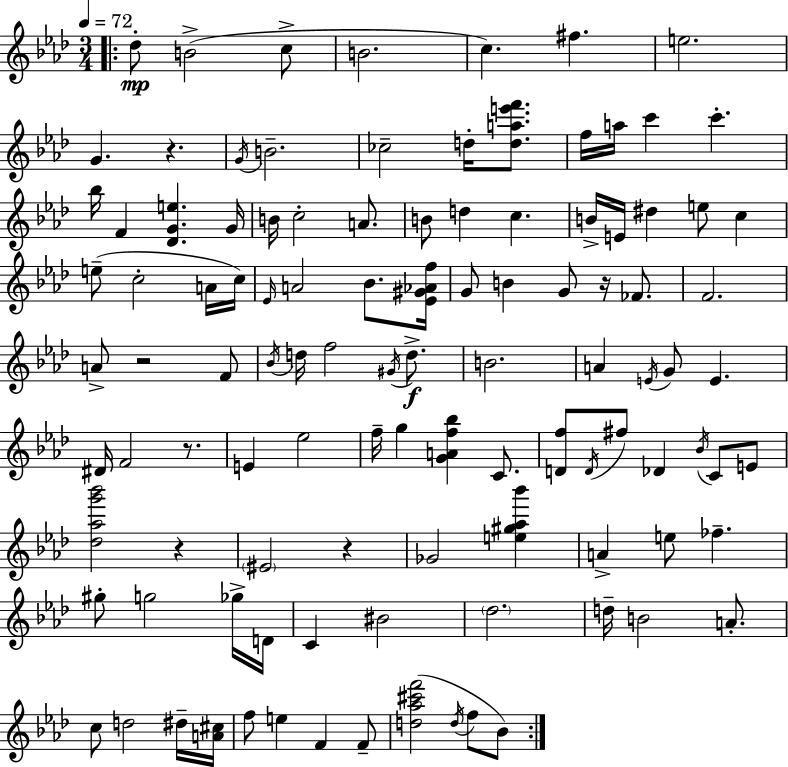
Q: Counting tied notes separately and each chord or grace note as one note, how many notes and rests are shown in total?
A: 107